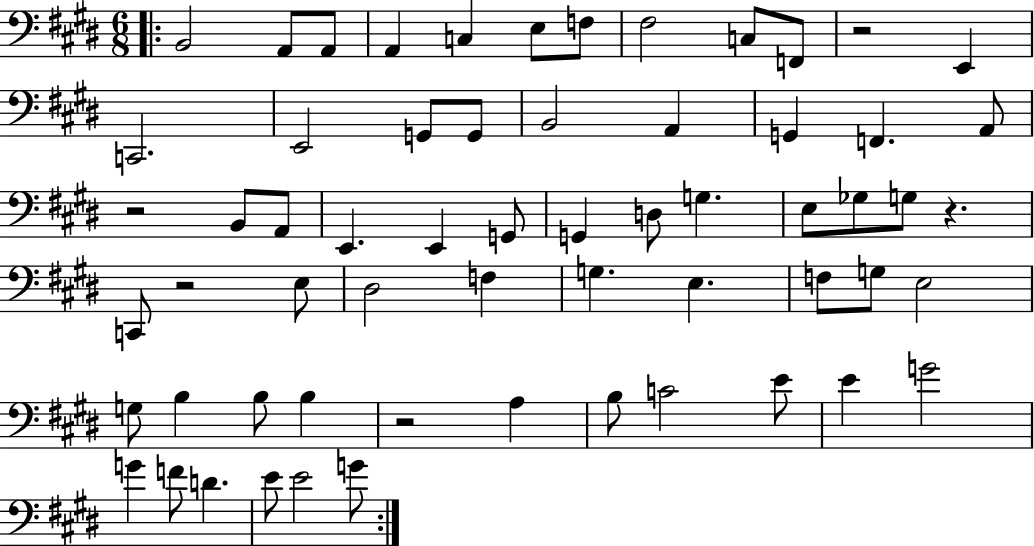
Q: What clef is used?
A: bass